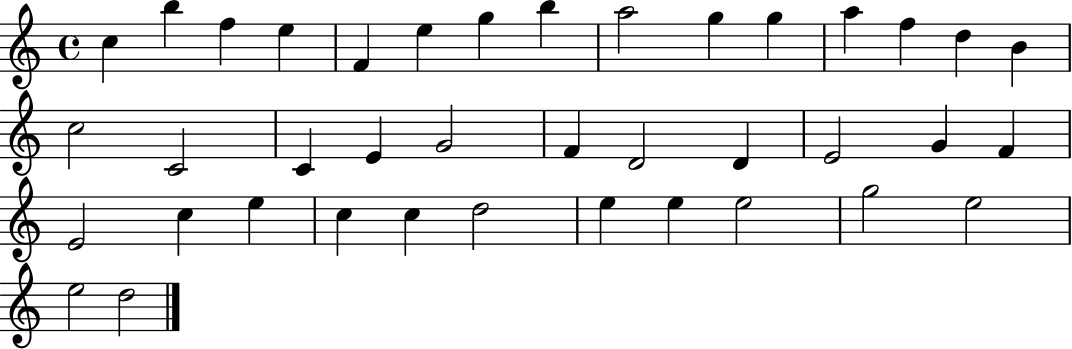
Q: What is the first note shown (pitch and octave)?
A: C5